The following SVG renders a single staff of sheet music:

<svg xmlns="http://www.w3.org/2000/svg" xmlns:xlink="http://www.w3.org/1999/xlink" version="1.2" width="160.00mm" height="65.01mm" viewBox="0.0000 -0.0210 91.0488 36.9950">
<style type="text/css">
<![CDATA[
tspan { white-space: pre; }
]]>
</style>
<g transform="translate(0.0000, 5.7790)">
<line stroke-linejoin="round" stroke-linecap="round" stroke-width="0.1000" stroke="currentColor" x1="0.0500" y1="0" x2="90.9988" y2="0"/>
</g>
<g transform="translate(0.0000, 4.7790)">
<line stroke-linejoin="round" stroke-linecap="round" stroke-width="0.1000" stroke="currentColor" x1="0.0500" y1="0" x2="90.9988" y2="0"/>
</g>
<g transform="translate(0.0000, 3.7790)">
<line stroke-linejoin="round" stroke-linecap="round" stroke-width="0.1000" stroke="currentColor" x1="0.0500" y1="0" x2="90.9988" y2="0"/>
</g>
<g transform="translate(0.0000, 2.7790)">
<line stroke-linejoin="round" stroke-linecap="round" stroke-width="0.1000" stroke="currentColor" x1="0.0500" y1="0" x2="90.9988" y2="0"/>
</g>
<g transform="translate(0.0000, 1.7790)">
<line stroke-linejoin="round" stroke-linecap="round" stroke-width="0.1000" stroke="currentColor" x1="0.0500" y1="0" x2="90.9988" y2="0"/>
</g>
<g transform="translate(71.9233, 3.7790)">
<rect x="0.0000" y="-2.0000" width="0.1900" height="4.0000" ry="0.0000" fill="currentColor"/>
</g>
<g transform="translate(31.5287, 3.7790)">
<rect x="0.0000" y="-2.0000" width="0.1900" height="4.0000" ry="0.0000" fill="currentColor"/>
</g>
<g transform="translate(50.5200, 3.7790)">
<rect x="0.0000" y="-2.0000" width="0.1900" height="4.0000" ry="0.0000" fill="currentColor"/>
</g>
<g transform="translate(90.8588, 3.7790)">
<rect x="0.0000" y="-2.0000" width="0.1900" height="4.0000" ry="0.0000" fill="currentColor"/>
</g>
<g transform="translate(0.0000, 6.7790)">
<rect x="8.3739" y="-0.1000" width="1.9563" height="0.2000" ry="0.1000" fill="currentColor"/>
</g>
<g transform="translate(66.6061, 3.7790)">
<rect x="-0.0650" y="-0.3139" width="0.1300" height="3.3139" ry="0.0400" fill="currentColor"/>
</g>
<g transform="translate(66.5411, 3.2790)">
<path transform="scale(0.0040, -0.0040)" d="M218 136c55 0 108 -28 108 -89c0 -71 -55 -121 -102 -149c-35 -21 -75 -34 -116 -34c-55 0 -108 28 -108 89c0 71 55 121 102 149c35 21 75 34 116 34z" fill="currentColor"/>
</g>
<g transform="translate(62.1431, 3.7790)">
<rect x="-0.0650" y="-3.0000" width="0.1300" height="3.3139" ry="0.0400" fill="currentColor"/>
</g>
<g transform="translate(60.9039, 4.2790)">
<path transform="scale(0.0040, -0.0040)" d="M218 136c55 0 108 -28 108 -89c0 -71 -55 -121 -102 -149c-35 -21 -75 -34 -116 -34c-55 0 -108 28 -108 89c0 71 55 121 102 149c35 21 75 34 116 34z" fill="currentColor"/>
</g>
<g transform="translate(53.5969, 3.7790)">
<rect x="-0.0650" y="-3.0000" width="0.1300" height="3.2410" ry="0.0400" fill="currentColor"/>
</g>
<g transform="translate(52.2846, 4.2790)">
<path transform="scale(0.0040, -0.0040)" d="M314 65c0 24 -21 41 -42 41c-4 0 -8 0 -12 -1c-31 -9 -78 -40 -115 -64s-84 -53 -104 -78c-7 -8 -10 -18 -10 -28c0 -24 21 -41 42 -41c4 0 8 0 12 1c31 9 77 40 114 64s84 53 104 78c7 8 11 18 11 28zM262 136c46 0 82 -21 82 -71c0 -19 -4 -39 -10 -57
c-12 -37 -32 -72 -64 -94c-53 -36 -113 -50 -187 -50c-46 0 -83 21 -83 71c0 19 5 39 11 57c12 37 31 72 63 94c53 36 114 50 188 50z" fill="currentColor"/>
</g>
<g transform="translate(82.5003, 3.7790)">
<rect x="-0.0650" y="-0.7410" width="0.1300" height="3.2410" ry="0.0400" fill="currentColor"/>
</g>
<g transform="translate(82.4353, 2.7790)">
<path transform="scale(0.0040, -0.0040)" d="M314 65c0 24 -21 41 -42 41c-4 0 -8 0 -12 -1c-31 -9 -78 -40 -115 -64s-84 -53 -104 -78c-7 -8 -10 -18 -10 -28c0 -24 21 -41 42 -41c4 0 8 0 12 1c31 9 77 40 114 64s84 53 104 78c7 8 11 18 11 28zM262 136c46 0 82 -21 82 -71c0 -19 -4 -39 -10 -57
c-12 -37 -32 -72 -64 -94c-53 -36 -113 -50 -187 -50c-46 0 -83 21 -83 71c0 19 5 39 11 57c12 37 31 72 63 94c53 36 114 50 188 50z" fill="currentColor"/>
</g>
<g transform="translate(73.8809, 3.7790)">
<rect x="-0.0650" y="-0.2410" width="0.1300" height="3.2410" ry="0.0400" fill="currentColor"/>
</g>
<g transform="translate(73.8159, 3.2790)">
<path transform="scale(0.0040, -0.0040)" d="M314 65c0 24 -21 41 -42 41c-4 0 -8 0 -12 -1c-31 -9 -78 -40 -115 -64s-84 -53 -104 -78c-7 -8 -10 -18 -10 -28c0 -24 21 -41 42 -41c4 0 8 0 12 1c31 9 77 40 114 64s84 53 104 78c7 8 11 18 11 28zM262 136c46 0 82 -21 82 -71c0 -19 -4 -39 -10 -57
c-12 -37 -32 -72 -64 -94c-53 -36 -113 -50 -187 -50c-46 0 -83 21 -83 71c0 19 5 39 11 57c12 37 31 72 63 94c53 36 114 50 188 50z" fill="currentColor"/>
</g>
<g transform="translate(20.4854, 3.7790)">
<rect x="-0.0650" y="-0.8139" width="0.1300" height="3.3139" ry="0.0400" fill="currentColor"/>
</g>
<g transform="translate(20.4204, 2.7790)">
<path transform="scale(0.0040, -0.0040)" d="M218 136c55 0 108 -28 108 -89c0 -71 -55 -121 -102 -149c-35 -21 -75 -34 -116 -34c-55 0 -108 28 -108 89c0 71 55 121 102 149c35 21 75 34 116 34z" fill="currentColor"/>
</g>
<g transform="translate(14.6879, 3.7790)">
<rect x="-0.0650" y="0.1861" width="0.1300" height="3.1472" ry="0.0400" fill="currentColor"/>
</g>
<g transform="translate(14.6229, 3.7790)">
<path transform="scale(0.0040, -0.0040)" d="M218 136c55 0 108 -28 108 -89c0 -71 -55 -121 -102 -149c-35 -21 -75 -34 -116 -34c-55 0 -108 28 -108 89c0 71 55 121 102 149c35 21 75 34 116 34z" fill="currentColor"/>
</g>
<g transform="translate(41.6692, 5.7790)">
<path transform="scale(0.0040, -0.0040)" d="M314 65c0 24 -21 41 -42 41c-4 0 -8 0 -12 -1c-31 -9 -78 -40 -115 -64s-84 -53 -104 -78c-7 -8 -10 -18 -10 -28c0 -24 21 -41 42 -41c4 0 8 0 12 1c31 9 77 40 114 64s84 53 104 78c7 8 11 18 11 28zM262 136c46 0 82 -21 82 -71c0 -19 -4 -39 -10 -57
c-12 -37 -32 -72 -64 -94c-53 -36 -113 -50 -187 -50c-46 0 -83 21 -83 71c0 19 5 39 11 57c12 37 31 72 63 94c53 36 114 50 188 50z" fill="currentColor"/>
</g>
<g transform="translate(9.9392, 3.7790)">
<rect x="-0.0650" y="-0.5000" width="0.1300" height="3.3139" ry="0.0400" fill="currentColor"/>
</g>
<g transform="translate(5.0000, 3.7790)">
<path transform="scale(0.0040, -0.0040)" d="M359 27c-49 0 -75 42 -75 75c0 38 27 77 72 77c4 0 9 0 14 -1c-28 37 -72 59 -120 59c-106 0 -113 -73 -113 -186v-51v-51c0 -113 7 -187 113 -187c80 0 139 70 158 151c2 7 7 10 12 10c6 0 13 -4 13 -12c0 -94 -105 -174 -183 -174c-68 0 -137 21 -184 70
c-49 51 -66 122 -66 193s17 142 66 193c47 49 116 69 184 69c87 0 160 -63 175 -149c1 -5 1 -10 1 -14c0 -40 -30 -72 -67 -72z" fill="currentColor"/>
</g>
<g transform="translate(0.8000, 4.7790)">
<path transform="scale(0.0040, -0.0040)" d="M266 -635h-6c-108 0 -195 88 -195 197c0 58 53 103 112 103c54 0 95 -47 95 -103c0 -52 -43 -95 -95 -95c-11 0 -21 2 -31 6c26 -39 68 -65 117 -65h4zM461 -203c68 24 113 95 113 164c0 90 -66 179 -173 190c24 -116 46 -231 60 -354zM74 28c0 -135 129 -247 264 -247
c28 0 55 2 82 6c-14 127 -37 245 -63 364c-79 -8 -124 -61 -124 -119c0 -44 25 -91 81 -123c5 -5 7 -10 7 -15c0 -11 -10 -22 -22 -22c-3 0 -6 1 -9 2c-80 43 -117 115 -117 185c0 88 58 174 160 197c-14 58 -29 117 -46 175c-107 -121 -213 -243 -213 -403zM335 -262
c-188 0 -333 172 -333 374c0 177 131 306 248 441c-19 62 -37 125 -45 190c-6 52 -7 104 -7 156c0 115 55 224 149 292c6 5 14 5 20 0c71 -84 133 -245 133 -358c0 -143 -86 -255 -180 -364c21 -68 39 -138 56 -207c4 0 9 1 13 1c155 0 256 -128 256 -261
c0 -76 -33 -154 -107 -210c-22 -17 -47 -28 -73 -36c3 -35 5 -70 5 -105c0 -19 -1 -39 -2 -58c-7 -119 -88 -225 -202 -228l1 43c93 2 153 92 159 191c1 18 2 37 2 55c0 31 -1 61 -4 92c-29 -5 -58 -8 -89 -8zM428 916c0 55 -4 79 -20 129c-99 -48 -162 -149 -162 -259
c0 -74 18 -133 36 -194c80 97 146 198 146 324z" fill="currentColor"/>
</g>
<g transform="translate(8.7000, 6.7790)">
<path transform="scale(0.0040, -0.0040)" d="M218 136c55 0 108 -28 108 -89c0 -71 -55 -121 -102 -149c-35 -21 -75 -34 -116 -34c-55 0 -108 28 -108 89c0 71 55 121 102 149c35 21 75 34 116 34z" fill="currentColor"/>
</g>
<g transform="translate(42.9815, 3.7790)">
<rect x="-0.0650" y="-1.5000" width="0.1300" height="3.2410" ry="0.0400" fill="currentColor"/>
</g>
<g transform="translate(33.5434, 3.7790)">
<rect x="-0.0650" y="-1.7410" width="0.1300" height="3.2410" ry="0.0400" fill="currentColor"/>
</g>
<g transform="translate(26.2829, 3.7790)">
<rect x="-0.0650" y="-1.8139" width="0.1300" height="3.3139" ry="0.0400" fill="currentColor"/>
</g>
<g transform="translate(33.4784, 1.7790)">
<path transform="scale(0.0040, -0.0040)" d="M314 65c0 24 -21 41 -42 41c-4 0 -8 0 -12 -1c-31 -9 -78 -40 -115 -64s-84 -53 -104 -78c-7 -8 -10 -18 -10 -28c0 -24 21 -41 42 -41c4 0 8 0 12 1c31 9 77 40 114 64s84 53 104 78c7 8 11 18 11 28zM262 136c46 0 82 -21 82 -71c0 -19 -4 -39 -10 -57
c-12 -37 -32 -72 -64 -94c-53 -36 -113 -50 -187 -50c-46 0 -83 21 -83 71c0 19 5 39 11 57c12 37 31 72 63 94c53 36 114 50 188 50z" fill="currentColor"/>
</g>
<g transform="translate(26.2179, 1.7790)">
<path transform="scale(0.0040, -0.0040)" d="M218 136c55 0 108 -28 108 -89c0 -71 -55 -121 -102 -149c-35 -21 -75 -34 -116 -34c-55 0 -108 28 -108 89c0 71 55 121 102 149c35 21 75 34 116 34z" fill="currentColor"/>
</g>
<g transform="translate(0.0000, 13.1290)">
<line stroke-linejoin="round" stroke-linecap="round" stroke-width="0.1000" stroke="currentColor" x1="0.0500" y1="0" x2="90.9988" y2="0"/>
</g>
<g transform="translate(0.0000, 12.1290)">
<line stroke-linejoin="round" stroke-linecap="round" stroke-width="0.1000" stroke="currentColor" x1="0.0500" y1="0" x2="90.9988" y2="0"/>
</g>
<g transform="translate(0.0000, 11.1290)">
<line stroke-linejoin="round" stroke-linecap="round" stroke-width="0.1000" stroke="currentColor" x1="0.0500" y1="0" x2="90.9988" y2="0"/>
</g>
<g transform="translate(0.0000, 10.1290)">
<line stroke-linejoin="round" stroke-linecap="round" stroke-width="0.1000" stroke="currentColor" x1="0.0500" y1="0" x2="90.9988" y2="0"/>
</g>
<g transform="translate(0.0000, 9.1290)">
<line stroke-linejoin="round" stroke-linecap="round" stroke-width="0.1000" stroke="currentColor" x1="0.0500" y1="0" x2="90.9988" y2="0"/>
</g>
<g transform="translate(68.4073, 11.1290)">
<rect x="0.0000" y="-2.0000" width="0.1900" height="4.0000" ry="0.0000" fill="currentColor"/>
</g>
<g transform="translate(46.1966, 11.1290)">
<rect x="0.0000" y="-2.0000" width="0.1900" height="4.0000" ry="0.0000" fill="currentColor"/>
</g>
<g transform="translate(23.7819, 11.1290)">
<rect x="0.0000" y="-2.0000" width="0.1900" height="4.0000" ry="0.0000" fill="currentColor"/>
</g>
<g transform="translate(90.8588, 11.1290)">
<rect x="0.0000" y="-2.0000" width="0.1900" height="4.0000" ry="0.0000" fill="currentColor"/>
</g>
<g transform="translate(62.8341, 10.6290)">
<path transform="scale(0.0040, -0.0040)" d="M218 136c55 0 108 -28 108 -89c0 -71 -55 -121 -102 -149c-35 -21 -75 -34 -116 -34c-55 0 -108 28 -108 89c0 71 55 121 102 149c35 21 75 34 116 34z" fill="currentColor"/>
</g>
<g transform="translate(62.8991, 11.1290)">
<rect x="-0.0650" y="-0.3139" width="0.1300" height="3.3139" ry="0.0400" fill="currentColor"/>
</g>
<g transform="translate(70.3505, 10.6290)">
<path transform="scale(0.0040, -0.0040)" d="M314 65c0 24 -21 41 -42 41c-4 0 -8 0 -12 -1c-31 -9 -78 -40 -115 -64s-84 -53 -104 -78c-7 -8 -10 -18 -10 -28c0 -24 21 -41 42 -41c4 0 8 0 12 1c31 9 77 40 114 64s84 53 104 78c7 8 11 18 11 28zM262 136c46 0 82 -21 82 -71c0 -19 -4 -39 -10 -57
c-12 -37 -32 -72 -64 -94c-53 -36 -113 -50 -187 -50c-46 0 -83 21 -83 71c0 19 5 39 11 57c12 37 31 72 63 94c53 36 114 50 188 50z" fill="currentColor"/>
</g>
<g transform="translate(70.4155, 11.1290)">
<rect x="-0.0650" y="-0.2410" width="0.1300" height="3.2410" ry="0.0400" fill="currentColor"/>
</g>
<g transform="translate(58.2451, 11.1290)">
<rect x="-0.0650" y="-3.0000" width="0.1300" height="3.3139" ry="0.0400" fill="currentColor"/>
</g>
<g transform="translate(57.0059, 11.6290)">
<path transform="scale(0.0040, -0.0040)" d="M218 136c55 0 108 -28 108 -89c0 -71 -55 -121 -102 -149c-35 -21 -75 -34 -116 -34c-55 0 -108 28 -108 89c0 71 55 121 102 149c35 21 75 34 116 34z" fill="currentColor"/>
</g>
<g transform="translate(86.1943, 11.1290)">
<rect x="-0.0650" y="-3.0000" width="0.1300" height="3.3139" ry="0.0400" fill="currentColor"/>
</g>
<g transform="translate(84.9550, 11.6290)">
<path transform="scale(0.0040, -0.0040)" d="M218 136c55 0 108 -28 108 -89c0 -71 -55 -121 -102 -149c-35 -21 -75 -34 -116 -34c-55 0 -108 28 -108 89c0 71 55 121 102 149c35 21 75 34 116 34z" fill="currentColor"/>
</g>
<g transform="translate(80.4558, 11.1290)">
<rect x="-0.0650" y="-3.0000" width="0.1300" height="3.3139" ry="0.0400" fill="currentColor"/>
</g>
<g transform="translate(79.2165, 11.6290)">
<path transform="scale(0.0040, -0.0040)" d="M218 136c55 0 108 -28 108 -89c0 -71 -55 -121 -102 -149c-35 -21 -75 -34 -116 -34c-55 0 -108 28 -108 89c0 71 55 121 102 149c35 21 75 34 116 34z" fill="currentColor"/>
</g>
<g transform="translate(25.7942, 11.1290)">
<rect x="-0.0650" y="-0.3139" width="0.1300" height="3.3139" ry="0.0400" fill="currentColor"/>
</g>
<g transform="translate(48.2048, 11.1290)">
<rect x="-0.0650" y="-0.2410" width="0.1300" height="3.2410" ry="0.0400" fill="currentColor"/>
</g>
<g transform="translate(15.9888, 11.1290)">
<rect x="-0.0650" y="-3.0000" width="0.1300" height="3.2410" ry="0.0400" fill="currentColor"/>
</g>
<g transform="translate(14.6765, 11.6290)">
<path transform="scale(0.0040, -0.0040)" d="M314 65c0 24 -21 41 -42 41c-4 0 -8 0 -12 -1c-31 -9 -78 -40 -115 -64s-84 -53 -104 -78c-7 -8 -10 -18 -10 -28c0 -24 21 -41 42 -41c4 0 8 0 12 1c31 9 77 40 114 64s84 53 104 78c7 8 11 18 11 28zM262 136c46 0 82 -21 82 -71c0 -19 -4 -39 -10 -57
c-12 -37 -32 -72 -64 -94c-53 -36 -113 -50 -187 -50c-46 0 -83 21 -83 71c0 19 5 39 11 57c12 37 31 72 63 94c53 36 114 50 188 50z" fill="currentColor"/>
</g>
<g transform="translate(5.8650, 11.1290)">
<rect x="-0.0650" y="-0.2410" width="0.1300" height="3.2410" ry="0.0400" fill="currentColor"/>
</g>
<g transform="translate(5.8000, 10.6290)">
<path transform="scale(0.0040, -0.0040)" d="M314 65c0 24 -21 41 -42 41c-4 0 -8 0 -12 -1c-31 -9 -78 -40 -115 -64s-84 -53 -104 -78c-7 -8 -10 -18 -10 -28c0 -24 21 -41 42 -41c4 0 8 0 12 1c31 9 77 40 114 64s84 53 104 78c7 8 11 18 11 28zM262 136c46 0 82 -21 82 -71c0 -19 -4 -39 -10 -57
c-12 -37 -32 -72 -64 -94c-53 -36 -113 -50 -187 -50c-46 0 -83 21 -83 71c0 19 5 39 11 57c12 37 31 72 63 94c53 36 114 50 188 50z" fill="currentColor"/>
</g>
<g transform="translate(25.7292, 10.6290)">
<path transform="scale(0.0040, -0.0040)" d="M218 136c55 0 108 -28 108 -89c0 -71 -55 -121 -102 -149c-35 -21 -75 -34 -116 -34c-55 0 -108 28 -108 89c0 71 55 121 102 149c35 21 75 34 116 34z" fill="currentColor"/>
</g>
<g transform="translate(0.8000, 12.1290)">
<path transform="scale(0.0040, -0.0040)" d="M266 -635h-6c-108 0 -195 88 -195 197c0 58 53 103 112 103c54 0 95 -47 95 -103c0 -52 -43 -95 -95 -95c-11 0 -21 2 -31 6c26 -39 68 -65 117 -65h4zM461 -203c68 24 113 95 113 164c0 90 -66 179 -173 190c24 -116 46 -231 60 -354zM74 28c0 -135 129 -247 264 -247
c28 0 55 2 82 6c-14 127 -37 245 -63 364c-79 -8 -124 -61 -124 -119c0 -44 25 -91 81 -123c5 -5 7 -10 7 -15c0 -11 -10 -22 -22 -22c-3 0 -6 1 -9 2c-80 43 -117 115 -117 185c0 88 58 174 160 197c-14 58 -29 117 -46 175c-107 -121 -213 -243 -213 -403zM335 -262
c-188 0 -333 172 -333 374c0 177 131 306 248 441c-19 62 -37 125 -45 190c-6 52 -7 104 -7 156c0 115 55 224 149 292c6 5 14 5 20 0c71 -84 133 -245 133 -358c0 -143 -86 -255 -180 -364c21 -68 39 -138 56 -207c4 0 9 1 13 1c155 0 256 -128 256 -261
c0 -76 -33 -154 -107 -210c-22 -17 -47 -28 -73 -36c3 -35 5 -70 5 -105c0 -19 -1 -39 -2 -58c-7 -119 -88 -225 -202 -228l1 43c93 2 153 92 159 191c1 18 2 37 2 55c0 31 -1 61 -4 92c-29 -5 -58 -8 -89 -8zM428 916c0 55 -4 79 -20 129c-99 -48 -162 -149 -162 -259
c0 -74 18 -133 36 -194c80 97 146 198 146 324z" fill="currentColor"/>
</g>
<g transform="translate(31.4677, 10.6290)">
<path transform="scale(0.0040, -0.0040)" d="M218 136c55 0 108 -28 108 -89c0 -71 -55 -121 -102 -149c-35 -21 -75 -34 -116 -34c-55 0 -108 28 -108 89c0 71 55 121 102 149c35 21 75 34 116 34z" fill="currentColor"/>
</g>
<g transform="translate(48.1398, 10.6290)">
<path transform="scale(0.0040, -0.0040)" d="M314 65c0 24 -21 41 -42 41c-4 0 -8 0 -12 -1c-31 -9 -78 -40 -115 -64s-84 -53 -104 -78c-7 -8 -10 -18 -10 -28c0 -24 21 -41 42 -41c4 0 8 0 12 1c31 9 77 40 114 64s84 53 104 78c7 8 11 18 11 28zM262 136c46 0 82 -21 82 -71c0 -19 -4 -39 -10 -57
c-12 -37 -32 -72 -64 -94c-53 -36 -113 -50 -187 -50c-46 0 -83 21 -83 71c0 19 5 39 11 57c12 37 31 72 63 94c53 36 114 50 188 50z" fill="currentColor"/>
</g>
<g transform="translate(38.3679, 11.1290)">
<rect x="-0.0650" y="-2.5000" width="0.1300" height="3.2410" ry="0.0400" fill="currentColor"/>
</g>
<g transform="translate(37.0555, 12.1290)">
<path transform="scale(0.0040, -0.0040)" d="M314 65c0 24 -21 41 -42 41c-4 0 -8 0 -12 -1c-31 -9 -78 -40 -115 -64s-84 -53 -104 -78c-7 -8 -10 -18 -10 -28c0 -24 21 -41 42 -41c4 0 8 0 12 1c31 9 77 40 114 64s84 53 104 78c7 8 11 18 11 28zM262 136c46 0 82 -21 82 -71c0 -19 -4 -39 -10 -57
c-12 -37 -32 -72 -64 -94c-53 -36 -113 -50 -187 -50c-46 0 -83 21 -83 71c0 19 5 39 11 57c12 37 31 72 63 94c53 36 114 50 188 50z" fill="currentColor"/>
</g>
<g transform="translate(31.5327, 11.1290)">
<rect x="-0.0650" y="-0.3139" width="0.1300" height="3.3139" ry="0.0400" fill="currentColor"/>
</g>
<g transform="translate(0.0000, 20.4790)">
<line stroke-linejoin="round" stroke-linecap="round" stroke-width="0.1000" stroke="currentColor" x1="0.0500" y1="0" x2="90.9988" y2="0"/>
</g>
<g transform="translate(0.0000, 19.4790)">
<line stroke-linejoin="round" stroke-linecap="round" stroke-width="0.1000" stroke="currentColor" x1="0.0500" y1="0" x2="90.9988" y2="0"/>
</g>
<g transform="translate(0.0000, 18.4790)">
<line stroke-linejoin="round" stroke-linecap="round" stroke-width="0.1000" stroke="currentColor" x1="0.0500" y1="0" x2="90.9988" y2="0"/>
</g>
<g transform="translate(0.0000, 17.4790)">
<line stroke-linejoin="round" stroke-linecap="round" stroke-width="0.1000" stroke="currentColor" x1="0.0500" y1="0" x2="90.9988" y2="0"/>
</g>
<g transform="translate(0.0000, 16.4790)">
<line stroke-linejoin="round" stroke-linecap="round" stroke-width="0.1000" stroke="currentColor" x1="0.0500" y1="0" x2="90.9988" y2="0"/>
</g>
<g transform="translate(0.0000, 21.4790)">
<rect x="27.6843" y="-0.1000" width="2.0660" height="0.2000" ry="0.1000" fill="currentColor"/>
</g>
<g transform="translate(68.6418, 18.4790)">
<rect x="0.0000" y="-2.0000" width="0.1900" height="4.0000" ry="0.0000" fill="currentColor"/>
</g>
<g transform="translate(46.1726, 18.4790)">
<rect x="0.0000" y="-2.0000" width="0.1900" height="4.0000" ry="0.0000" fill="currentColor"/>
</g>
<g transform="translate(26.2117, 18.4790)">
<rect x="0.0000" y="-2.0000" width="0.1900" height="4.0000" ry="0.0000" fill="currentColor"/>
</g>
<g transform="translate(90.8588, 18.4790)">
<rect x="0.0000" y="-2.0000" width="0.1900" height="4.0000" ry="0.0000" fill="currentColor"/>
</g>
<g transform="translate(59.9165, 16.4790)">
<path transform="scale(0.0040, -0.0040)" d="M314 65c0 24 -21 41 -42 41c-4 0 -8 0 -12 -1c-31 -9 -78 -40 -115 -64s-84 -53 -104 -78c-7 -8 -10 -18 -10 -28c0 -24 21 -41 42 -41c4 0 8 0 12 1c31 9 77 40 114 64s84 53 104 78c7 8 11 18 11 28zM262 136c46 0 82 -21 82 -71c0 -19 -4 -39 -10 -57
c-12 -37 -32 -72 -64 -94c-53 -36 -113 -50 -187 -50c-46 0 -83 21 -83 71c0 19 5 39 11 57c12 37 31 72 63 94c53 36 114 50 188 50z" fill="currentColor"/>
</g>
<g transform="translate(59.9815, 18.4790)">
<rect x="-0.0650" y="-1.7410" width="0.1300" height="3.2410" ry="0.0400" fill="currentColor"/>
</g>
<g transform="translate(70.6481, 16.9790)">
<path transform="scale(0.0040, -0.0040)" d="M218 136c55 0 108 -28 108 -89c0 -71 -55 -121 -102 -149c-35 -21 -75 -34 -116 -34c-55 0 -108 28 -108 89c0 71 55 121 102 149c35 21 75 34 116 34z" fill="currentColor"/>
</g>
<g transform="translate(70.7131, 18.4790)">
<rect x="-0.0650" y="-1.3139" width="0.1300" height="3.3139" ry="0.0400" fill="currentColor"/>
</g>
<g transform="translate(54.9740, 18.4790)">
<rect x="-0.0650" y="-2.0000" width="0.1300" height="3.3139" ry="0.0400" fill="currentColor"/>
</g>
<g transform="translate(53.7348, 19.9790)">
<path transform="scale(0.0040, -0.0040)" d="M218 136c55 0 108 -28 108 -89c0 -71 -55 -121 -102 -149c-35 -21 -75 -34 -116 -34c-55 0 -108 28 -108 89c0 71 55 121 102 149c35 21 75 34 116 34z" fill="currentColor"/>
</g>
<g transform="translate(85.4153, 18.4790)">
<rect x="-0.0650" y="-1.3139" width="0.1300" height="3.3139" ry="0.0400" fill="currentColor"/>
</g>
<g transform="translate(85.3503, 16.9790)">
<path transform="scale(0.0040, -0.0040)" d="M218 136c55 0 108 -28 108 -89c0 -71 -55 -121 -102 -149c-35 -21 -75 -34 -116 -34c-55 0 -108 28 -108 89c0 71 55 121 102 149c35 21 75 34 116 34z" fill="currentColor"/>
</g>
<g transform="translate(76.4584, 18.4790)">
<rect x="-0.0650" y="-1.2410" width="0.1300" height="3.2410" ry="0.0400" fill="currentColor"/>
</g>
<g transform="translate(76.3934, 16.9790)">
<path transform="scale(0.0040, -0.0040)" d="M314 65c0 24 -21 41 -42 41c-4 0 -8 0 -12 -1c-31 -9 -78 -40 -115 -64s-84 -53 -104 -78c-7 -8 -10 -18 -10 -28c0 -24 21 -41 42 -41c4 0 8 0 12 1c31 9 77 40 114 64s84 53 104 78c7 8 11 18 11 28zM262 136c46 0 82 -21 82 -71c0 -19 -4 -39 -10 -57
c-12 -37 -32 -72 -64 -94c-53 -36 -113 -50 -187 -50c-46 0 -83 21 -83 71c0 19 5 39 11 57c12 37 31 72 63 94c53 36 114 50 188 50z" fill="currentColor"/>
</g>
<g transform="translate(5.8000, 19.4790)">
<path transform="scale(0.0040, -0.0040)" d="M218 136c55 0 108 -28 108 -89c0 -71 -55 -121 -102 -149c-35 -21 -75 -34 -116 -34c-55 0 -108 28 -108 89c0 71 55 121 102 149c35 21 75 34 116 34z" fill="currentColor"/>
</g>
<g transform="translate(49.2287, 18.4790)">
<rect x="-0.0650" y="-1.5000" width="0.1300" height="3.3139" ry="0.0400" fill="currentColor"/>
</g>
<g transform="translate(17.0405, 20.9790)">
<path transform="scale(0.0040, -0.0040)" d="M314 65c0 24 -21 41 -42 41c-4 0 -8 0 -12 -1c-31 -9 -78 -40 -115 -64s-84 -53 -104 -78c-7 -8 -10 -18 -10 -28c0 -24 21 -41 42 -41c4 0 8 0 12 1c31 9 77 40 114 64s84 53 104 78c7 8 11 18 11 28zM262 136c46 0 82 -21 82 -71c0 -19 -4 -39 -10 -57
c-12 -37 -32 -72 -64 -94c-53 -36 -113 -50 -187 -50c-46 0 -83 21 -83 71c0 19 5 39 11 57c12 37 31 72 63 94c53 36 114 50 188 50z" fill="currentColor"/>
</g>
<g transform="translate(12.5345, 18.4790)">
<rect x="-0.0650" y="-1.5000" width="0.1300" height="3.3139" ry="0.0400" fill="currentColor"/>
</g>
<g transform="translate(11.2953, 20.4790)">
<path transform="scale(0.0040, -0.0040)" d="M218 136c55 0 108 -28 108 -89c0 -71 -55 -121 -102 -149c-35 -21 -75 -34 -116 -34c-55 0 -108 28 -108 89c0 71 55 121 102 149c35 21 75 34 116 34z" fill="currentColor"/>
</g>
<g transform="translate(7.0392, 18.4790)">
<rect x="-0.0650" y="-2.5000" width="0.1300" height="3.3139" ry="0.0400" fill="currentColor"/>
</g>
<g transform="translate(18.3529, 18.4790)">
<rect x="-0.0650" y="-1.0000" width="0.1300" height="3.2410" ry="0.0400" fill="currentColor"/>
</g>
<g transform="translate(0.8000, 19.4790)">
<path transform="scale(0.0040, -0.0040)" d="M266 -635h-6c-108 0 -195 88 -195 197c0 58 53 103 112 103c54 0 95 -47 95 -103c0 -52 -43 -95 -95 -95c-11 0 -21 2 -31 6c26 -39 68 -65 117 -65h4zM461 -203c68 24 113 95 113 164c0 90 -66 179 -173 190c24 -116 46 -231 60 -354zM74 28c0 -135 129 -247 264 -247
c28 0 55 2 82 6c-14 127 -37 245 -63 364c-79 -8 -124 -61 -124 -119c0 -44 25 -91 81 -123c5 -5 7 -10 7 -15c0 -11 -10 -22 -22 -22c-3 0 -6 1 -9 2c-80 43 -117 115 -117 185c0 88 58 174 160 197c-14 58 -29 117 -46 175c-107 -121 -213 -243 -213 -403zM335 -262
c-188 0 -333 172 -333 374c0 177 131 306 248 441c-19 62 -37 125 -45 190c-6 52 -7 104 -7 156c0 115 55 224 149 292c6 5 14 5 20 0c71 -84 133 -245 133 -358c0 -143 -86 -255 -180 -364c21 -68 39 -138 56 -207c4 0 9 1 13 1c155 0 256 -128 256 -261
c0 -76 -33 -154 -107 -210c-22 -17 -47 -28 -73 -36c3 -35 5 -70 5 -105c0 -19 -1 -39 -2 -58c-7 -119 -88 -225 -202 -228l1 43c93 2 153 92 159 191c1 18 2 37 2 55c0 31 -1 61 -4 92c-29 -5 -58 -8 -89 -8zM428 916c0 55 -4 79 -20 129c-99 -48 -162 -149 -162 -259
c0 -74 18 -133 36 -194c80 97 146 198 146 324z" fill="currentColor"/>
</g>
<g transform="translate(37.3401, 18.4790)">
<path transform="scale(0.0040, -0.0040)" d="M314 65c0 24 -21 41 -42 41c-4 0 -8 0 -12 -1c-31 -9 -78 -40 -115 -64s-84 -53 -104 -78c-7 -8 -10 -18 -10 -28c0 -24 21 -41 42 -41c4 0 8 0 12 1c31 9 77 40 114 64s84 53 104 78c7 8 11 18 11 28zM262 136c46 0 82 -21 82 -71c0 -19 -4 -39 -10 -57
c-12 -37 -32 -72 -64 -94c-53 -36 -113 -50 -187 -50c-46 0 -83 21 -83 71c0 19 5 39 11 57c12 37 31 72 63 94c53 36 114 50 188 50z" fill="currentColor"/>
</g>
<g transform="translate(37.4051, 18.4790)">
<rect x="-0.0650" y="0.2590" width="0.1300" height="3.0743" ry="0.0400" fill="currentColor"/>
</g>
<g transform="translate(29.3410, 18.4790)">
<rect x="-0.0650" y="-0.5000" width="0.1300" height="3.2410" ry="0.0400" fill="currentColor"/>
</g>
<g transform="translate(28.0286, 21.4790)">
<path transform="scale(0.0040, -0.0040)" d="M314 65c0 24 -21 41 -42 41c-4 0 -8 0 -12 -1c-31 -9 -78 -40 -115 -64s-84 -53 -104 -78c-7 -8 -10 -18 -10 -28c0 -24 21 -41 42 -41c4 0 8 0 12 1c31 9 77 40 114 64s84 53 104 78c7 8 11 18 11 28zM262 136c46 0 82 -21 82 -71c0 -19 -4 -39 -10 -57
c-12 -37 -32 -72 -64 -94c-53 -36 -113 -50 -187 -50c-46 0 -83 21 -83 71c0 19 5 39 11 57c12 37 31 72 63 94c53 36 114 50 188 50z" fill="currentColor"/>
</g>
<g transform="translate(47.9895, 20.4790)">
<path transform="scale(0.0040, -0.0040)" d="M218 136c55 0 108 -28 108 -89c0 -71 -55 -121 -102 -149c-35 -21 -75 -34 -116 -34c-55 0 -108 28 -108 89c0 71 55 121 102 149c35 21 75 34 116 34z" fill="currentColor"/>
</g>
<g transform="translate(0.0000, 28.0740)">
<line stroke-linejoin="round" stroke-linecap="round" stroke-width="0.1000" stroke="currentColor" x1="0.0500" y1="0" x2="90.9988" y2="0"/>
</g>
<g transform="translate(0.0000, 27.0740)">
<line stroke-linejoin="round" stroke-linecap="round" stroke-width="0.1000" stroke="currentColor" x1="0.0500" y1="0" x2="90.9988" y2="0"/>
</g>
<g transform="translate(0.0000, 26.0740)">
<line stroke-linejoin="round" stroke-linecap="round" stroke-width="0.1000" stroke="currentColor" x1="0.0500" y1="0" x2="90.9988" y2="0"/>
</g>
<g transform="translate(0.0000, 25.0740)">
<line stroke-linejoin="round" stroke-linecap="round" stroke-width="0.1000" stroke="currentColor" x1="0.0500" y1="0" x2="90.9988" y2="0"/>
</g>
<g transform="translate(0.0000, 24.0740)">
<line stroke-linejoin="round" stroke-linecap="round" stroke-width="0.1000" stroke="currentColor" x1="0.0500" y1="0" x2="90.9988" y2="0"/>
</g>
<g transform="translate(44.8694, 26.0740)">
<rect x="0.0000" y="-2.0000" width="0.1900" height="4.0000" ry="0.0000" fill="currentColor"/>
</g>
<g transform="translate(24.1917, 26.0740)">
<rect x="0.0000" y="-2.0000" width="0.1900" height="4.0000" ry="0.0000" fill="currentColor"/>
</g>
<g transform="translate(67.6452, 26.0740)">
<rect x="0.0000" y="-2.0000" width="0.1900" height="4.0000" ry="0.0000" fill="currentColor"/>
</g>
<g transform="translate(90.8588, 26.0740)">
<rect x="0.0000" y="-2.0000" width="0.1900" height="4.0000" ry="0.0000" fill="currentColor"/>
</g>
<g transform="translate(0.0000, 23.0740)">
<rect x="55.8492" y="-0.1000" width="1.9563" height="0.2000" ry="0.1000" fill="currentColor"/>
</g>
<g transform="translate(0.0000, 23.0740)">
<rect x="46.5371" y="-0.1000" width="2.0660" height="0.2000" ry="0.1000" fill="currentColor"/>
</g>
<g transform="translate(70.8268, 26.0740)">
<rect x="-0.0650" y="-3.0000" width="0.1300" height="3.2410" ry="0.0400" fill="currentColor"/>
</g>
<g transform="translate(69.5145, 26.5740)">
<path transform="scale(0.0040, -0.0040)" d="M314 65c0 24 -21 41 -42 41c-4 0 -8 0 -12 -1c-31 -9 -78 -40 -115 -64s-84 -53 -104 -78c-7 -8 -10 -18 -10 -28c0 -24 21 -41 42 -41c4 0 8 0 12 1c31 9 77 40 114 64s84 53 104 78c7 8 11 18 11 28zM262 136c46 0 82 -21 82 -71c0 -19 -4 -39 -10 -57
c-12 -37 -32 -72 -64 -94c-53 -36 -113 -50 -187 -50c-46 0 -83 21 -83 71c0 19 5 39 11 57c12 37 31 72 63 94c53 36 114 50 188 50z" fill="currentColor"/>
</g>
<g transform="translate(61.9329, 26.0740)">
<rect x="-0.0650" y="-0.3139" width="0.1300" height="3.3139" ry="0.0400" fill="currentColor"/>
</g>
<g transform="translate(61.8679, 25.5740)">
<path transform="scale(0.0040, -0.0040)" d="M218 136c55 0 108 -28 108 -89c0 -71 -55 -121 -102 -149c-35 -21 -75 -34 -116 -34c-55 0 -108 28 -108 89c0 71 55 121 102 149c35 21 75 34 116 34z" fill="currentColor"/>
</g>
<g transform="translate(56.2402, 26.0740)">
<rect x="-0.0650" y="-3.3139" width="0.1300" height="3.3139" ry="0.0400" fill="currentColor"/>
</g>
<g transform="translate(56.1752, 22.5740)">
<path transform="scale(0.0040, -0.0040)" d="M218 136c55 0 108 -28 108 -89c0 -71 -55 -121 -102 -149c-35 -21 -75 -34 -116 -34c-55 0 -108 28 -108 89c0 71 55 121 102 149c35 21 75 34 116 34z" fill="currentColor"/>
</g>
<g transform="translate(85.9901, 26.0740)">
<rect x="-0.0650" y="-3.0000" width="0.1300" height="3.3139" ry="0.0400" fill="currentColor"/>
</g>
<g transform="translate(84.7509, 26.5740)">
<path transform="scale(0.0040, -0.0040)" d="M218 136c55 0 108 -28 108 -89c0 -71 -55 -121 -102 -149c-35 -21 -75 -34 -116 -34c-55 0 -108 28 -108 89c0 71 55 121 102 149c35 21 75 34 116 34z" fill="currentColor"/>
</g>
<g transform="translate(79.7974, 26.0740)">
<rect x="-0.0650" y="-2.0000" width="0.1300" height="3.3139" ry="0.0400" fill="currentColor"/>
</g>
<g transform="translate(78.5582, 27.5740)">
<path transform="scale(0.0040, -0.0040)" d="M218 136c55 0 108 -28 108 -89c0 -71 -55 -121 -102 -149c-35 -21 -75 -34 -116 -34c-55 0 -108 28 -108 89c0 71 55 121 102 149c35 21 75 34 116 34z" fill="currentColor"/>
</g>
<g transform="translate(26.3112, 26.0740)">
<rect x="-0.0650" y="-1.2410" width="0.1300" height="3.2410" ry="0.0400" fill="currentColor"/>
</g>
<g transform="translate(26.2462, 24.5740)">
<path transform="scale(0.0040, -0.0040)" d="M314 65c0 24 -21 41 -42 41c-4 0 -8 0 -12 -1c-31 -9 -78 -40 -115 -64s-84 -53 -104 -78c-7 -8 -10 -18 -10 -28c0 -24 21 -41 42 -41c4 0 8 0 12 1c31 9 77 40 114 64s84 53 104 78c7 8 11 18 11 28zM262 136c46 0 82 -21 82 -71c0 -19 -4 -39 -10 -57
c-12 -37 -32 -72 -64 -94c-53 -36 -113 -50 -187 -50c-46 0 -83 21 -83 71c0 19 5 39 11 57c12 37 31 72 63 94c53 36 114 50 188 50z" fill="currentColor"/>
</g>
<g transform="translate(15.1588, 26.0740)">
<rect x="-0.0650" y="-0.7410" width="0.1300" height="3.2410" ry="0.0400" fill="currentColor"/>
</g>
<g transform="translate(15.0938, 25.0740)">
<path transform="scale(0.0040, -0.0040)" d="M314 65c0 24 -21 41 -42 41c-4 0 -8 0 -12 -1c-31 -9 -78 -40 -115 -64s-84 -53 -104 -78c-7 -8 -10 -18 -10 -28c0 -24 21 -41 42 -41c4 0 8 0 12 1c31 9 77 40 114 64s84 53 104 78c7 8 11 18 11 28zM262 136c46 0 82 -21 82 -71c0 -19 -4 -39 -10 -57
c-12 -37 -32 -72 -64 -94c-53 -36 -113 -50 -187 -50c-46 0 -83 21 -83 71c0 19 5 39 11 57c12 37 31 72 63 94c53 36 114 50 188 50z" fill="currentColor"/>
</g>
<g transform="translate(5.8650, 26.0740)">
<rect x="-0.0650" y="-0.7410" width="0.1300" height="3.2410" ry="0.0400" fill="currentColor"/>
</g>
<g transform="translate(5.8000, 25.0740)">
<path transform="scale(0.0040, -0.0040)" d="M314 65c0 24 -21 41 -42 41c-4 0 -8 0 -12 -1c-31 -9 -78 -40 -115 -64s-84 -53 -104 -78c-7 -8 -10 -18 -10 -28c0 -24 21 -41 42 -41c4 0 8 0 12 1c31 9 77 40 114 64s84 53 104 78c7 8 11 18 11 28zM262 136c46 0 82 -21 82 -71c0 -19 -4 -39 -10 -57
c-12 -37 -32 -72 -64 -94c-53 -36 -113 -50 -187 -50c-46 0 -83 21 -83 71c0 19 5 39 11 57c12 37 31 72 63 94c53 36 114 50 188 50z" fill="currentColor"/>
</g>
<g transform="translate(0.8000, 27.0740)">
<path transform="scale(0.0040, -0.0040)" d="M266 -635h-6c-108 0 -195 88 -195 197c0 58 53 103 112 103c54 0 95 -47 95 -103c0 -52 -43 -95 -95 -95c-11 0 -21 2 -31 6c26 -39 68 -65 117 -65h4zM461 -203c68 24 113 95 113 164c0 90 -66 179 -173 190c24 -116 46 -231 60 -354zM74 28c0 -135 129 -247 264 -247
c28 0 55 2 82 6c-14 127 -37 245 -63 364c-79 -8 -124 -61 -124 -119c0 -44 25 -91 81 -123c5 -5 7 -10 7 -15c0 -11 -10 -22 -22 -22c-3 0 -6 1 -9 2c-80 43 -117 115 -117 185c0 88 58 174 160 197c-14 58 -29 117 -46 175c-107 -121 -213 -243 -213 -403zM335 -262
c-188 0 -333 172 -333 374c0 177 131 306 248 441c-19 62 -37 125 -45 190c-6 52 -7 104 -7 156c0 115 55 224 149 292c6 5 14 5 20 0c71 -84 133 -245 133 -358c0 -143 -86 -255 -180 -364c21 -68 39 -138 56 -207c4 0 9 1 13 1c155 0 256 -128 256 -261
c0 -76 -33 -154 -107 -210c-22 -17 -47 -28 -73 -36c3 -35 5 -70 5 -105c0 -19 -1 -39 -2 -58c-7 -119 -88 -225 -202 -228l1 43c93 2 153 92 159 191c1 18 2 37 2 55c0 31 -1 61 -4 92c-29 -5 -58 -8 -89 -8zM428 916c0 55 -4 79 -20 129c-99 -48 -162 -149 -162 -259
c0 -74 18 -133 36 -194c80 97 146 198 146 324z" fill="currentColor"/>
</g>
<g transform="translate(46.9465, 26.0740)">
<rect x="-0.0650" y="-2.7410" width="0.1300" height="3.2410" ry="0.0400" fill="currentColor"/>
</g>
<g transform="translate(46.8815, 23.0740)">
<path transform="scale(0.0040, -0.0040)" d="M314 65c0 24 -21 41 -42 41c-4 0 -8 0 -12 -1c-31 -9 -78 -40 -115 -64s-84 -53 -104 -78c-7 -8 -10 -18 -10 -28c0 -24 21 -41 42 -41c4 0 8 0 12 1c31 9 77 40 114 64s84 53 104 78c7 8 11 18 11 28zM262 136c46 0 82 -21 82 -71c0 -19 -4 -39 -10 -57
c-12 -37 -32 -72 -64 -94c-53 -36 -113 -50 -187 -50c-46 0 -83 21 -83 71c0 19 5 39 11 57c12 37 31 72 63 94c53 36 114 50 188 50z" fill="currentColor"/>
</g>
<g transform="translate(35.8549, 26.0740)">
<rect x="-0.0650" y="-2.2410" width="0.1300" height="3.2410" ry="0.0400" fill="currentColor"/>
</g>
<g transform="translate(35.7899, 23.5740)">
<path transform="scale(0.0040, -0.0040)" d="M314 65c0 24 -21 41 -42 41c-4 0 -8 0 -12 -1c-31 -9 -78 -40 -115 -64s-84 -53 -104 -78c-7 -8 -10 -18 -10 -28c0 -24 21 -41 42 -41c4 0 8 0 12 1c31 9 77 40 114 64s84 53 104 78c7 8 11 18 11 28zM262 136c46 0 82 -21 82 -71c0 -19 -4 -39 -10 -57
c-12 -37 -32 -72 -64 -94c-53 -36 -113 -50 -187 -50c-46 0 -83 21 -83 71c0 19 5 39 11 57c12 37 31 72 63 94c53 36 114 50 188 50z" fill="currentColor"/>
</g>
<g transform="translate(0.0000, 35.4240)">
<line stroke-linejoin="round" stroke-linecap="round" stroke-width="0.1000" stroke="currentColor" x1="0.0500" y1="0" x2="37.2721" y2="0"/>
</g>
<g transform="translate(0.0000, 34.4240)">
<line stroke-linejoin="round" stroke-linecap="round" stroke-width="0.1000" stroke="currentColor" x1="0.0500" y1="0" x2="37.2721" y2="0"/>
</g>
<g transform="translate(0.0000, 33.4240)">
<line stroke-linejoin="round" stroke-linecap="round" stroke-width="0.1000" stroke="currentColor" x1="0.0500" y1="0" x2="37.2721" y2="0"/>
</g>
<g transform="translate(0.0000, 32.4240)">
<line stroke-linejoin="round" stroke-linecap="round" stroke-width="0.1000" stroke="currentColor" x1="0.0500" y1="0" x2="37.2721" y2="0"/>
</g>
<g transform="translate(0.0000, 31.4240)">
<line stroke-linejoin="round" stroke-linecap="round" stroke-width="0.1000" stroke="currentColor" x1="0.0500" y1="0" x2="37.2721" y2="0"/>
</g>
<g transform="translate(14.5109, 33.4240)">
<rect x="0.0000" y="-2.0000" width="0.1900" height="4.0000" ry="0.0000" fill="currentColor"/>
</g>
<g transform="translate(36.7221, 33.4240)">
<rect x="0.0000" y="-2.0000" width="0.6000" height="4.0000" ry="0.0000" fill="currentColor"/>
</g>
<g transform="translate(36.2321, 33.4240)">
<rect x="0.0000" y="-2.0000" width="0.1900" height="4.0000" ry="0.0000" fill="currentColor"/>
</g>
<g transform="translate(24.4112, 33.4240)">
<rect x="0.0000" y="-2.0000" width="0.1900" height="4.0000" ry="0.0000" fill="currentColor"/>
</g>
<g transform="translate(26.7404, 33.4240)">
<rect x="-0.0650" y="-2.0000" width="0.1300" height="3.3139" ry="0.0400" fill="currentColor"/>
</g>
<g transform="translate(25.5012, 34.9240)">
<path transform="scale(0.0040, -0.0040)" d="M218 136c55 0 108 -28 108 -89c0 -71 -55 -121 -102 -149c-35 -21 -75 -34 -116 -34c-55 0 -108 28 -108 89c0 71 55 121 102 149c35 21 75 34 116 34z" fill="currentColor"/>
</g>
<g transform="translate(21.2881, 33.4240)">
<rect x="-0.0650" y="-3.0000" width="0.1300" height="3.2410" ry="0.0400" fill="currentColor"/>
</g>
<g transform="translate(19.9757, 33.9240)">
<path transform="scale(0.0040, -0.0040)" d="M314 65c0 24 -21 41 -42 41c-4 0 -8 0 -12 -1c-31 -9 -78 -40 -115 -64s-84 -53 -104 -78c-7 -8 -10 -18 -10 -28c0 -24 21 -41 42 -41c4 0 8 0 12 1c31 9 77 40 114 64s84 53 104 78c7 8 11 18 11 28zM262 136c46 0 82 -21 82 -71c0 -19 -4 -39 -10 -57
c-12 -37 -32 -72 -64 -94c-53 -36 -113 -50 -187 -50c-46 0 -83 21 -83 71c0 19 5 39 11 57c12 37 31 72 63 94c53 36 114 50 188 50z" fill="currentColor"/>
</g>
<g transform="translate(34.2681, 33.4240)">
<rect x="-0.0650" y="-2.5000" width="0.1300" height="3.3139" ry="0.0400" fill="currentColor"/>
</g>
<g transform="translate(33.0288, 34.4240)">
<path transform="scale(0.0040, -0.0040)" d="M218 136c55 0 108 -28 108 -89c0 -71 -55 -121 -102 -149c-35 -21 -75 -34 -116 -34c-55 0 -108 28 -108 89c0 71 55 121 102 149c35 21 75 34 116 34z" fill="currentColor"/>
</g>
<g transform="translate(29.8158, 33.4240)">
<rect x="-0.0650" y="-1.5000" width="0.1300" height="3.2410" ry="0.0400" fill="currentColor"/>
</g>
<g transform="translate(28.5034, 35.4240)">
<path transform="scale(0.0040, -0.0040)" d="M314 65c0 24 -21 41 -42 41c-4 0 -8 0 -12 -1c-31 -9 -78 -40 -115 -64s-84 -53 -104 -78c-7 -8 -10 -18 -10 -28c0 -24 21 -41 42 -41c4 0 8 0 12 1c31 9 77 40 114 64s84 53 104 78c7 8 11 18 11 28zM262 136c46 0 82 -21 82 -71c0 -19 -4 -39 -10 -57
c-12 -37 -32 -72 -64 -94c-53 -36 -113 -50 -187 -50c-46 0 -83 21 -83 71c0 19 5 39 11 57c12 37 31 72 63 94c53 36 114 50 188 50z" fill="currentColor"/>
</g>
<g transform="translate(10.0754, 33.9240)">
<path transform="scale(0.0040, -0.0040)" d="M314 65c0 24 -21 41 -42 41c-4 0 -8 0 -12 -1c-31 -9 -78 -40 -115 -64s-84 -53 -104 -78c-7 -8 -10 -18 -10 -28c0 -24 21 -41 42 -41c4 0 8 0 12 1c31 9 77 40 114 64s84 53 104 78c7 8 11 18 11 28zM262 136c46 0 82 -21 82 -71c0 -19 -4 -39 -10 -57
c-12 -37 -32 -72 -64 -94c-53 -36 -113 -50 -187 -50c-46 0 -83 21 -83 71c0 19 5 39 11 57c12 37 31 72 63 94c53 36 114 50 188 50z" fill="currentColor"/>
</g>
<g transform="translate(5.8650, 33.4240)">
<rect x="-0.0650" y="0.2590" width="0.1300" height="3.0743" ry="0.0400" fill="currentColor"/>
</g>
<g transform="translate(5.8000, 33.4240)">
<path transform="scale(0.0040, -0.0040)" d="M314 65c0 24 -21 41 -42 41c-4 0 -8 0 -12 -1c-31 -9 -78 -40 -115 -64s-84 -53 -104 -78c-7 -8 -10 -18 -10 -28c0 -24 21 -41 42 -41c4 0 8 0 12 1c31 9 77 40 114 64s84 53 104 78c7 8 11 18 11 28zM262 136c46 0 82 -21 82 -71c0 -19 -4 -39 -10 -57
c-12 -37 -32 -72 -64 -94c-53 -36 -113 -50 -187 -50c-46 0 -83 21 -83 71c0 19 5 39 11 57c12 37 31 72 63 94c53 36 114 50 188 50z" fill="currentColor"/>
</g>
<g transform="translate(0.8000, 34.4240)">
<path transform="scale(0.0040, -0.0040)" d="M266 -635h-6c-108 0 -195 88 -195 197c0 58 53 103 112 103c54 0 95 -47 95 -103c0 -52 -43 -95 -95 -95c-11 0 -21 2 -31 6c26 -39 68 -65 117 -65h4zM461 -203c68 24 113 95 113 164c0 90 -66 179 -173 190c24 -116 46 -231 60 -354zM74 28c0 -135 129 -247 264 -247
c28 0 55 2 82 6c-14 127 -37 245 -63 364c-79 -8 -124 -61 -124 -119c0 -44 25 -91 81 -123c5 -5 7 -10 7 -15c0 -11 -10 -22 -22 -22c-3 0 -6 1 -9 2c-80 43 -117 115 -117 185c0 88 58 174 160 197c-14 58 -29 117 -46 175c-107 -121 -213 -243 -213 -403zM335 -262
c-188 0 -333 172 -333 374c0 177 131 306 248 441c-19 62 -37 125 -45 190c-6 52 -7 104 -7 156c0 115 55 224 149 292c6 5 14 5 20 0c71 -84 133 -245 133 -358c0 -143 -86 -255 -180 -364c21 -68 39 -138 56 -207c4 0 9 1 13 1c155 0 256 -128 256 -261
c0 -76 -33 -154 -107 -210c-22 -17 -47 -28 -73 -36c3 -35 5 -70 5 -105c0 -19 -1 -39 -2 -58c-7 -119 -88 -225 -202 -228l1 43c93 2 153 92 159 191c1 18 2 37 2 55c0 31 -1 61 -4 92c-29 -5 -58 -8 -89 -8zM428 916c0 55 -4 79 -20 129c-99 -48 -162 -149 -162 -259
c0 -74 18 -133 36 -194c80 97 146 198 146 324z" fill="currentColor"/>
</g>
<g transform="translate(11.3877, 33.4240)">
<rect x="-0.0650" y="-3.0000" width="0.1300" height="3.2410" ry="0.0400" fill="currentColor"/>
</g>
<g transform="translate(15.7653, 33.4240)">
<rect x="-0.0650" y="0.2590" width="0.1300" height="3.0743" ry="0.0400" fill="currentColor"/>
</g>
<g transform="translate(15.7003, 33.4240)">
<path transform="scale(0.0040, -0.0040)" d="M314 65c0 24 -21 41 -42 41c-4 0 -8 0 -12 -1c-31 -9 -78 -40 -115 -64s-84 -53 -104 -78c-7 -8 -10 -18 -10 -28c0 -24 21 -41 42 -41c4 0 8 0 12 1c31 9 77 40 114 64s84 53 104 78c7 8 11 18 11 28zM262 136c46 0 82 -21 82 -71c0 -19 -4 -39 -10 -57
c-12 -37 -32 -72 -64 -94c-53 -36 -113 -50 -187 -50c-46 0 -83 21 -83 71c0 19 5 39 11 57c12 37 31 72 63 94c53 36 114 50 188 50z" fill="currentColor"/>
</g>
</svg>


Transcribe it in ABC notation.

X:1
T:
M:C
L:1/8
K:C
C2 B2 d2 f2 | f4 E4 | A4 A2 c2 | c4 d4 |
c4 A4 | c2 c2 G4 | c4 A2 c2 | c4 A2 A2 |
G2 E2 D4 | C4 B4 | E2 F2 f4 | e2 e4 e2 |
d4 d4 | e4 g4 | a4 b2 c2 | A4 F2 A2 |
B4 A4 | B4 A4 | F2 E4 G2 |]